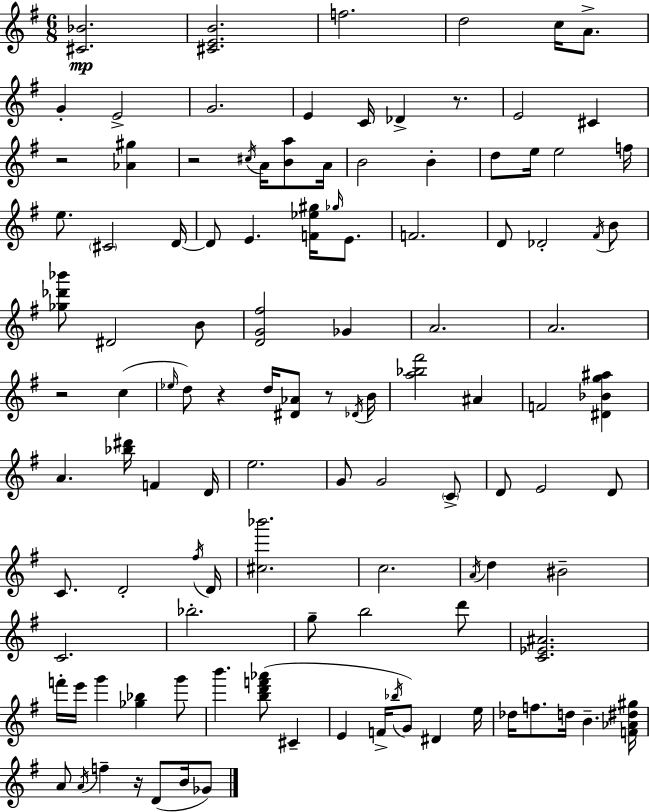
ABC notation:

X:1
T:
M:6/8
L:1/8
K:Em
!mp![^C_B]6 | [^CEB]6 | =f6 | d4 c/2 !accent!A3/2 |
.G2 !accent!E4 | G6 | E2 C/2 !accent!_D2 z3/2 | E4 ^C2 |
z4 [_A^g]2 | z4 {/^c/2} A/2 [Ba] A/2 | B4 .B2 | d e/2 e4 =f/2 |
e3/2 ^C4 D/2- | D E3 [=F_e^g]/2 {_g/2} =E3/2 | =F6 | D ._D4 {/F/2} B |
[_g_d'_b'] ^D4 =B | [DGf]4 _G2 | A6 | A6 |
z4 (c2 | {_e/2} d) z2 d/2 [^D_A] z {/_D/2} B/2 | [a_bf']4 ^A2 | =F4 [^D_Bg^a]2 |
A3 [_b^d']/2 =F2 =D/2 | e6 | G G4 !accent!C | D E4 D |
C3/2 .D4 {/f/2} D/2 | [^c_b']6 | c6 | {/A/2} d2 !tenuto!^B4 |
C6 | ._b6 | !tenuto!g b4 d' | [C_E^A]6 |
.=f'/2 e'/2 g'2 [_g_b]2 =g' | b'3 ([bd'=f'_a'] !tenuto!^C2 | E2 !accent!=F/2 {/_b/2} G) ^D2 e/2 | _d/2 =f3/2 =d/2 !tenuto!B3 [=F_A^d^g]/2 |
A {/A/2} !tenuto!=f2 z/2 (D B/2 _G) |]